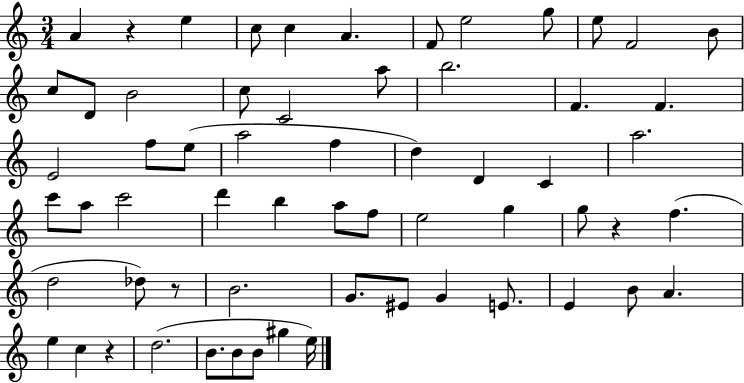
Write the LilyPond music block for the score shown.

{
  \clef treble
  \numericTimeSignature
  \time 3/4
  \key c \major
  a'4 r4 e''4 | c''8 c''4 a'4. | f'8 e''2 g''8 | e''8 f'2 b'8 | \break c''8 d'8 b'2 | c''8 c'2 a''8 | b''2. | f'4. f'4. | \break e'2 f''8 e''8( | a''2 f''4 | d''4) d'4 c'4 | a''2. | \break c'''8 a''8 c'''2 | d'''4 b''4 a''8 f''8 | e''2 g''4 | g''8 r4 f''4.( | \break d''2 des''8) r8 | b'2. | g'8. eis'8 g'4 e'8. | e'4 b'8 a'4. | \break e''4 c''4 r4 | d''2.( | b'8. b'8 b'8 gis''4 e''16) | \bar "|."
}